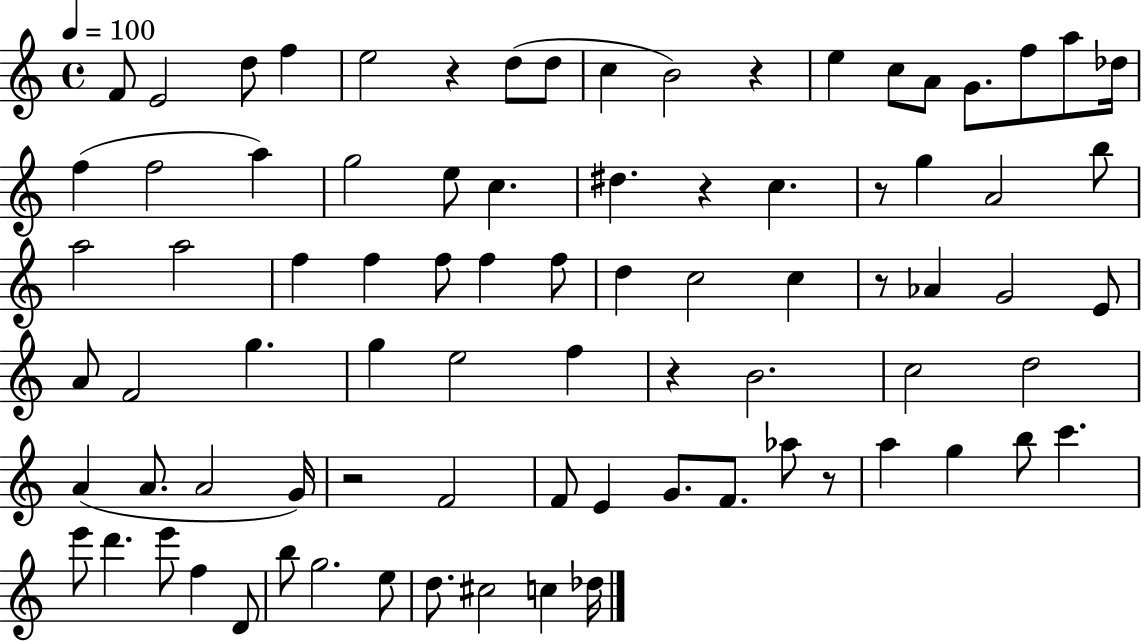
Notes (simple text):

F4/e E4/h D5/e F5/q E5/h R/q D5/e D5/e C5/q B4/h R/q E5/q C5/e A4/e G4/e. F5/e A5/e Db5/s F5/q F5/h A5/q G5/h E5/e C5/q. D#5/q. R/q C5/q. R/e G5/q A4/h B5/e A5/h A5/h F5/q F5/q F5/e F5/q F5/e D5/q C5/h C5/q R/e Ab4/q G4/h E4/e A4/e F4/h G5/q. G5/q E5/h F5/q R/q B4/h. C5/h D5/h A4/q A4/e. A4/h G4/s R/h F4/h F4/e E4/q G4/e. F4/e. Ab5/e R/e A5/q G5/q B5/e C6/q. E6/e D6/q. E6/e F5/q D4/e B5/e G5/h. E5/e D5/e. C#5/h C5/q Db5/s